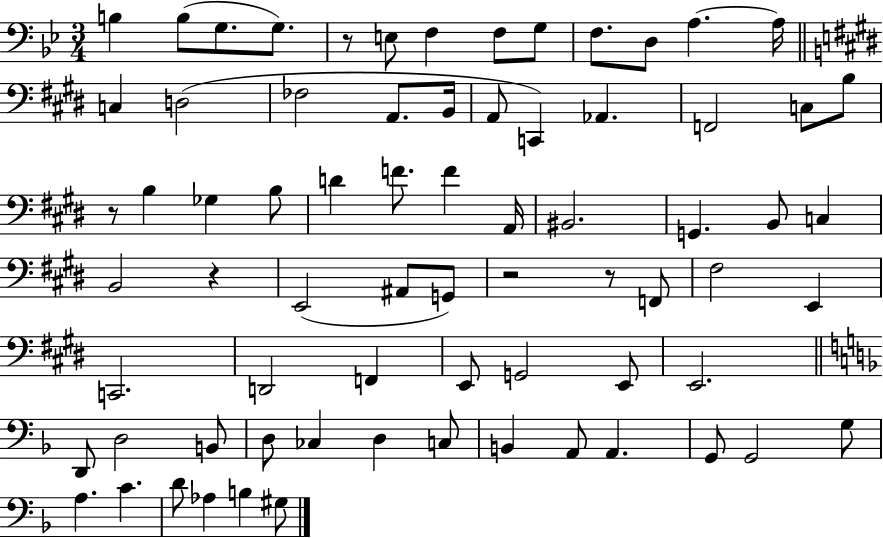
X:1
T:
M:3/4
L:1/8
K:Bb clef=bass
=B,2 (=B, G,3/2 G,3/2) | z =E, F,2 F, G, | F,3/2 D, A,3- A,/2 ||
K:E clef=bass
=C,2 (=D,4 | _F,4 A,,3/2 B,,/2 | A,, =C,,2) _A,,3 | =F,,4 =C, B, |
z B,2 _G,2 B, | =D2 =F3/2 =F2 A,,/2 | ^B,,6 | =G,,3 B,, =C,2 |
B,,4 z2 | (E,,4 ^A,, =G,,) | z4 z =F,, | F,4 E,,2 |
=C,,6 | =D,,4 =F,,2 | E,, =G,,4 E,, | E,,6 ||
K:Dm clef=bass
D,, D,4 =B,, | D, _C,2 D,2 =C, | =B,,2 A,, A,,3 | G,, G,,4 G, |
A,3 C3 | D _A,2 =B,2 ^G, |]